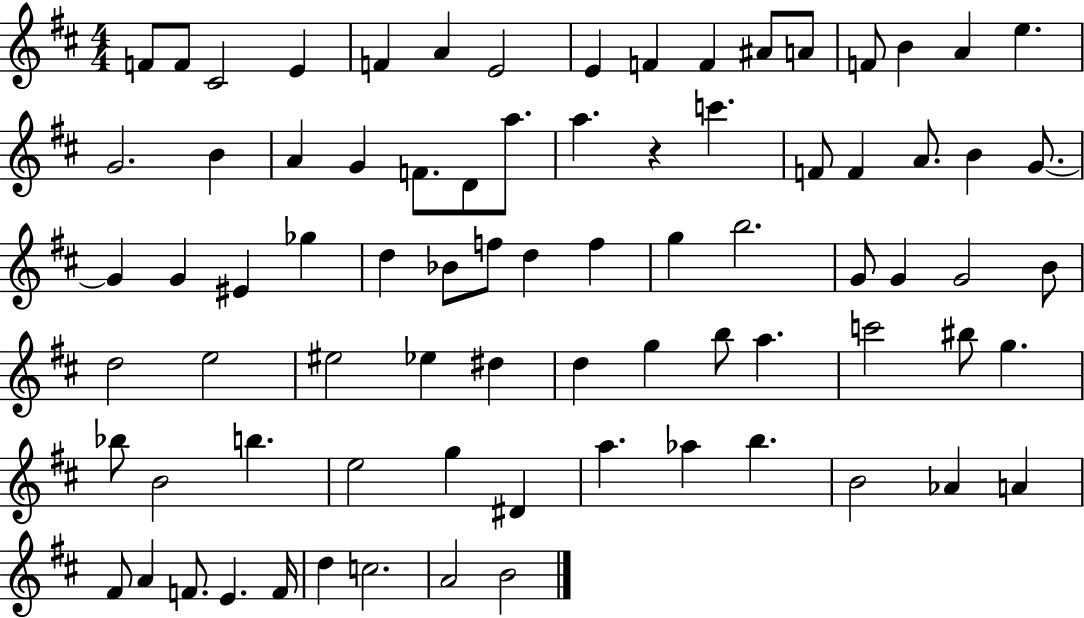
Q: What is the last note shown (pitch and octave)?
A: B4